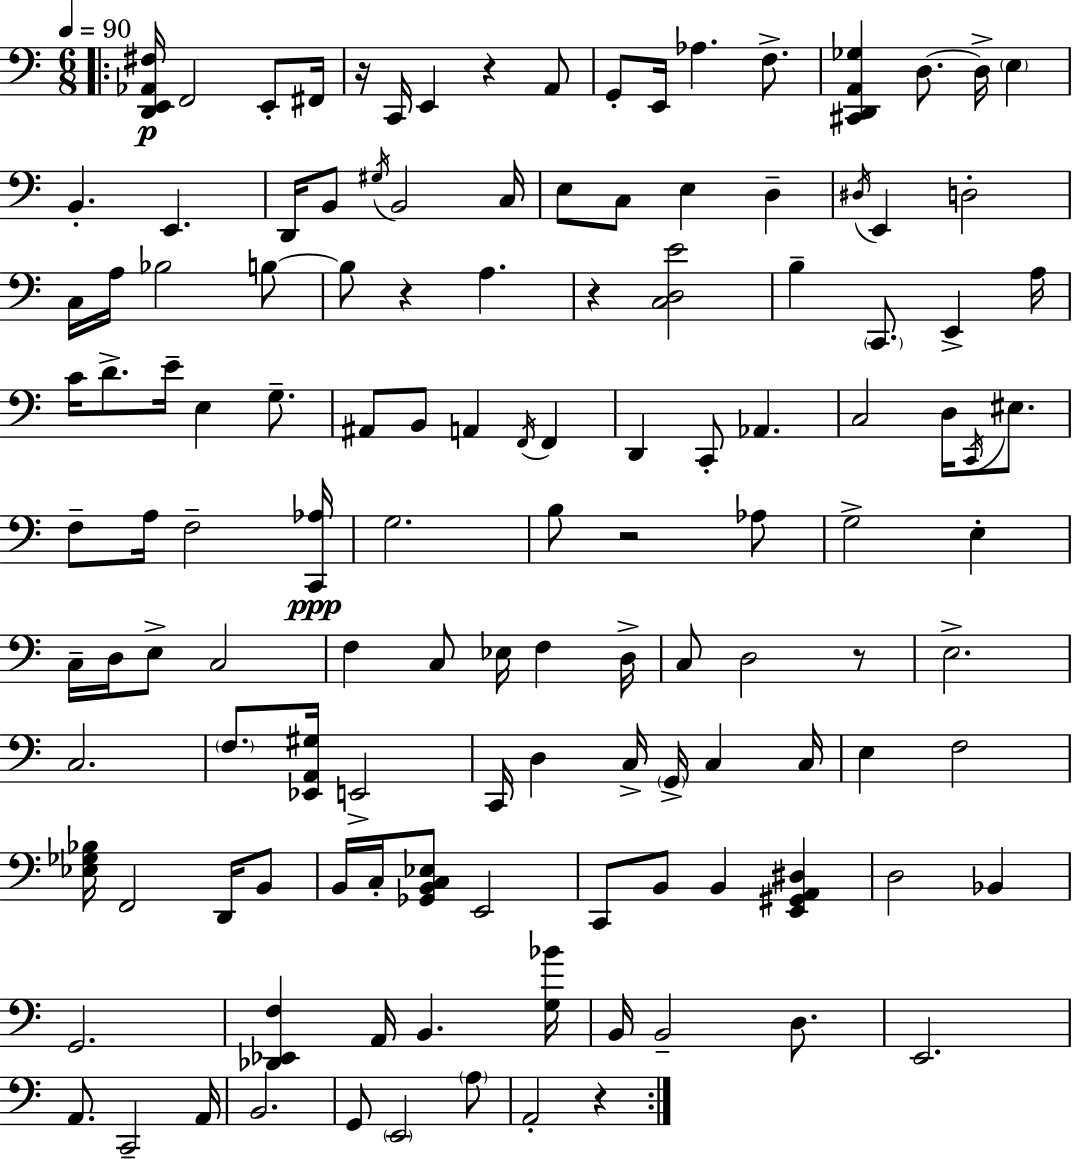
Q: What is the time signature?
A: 6/8